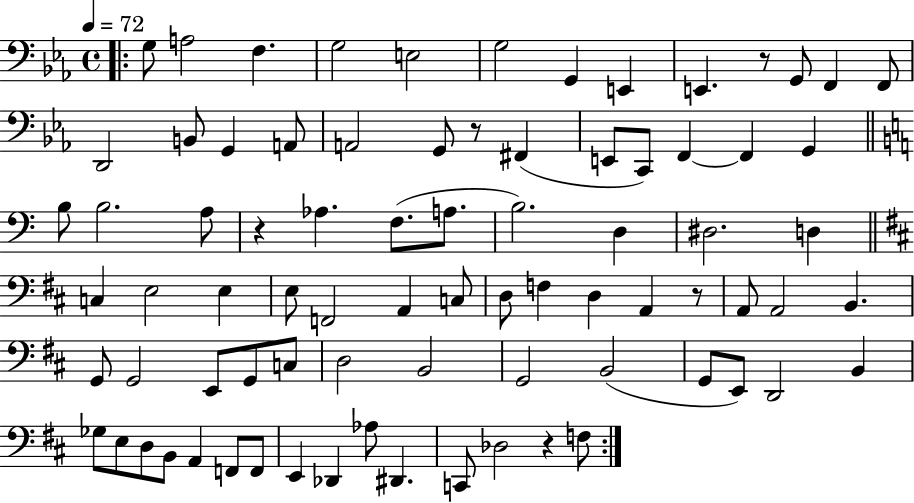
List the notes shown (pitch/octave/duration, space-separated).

G3/e A3/h F3/q. G3/h E3/h G3/h G2/q E2/q E2/q. R/e G2/e F2/q F2/e D2/h B2/e G2/q A2/e A2/h G2/e R/e F#2/q E2/e C2/e F2/q F2/q G2/q B3/e B3/h. A3/e R/q Ab3/q. F3/e. A3/e. B3/h. D3/q D#3/h. D3/q C3/q E3/h E3/q E3/e F2/h A2/q C3/e D3/e F3/q D3/q A2/q R/e A2/e A2/h B2/q. G2/e G2/h E2/e G2/e C3/e D3/h B2/h G2/h B2/h G2/e E2/e D2/h B2/q Gb3/e E3/e D3/e B2/e A2/q F2/e F2/e E2/q Db2/q Ab3/e D#2/q. C2/e Db3/h R/q F3/e